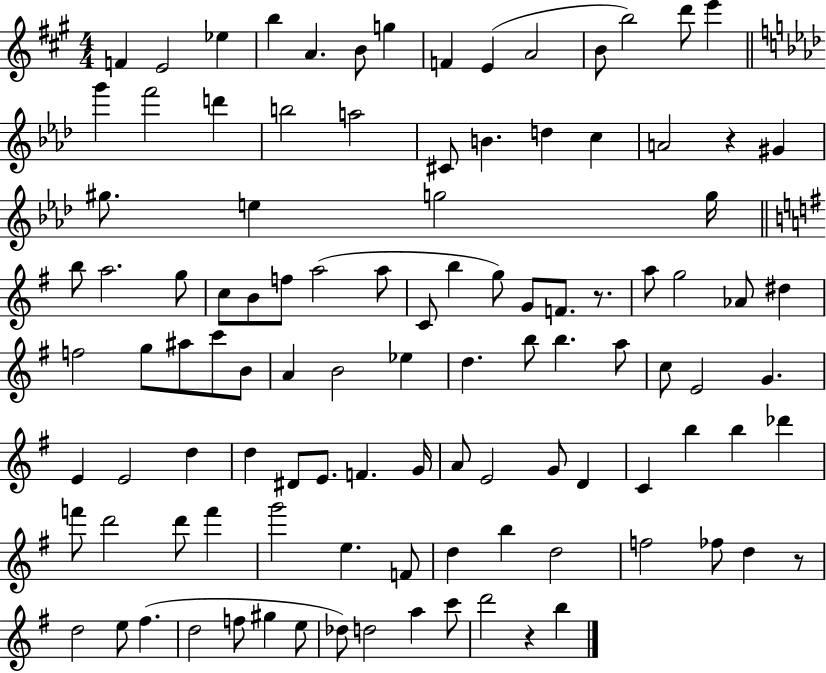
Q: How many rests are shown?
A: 4